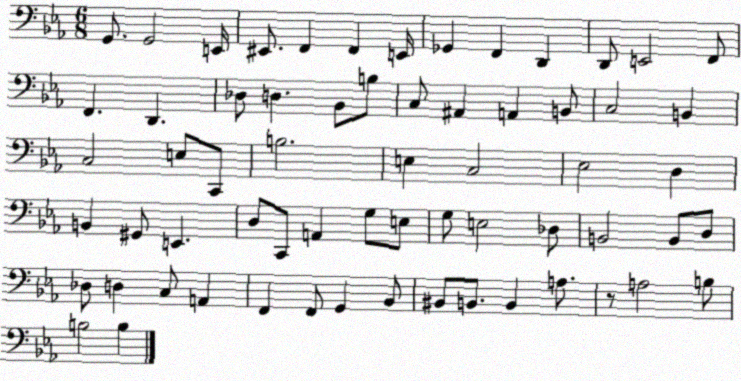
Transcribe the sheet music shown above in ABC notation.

X:1
T:
M:6/8
L:1/8
K:Eb clef=bass
G,,3/2 G,,4 =E,,/2 | ^E,,3/2 F,,2 F,,2 =E,,/2 | _G,,2 F,,2 D,,2 | D,, =E,,4 F,, |
F,,3 D,,3 | _D, =D,3 B,, =B, | C, ^A,,2 =A,,2 =B,, | C,4 =B,,2 |
C,4 =E, C,, | =B,6 | =E,2 C,4 | E,4 D,2 |
=B,,2 ^G,, =E,,3 | D, C,, =A,,2 G, =E, | G, =E,4 _D, | =B,,4 =B,, D, |
_D, =D,2 C, =A,,2 | F,,2 F,, G,,2 B,, | ^B,, =B,,3/2 =B,,2 =A,3/2 | z =A,4 =B, |
=B,4 =B,2 |]